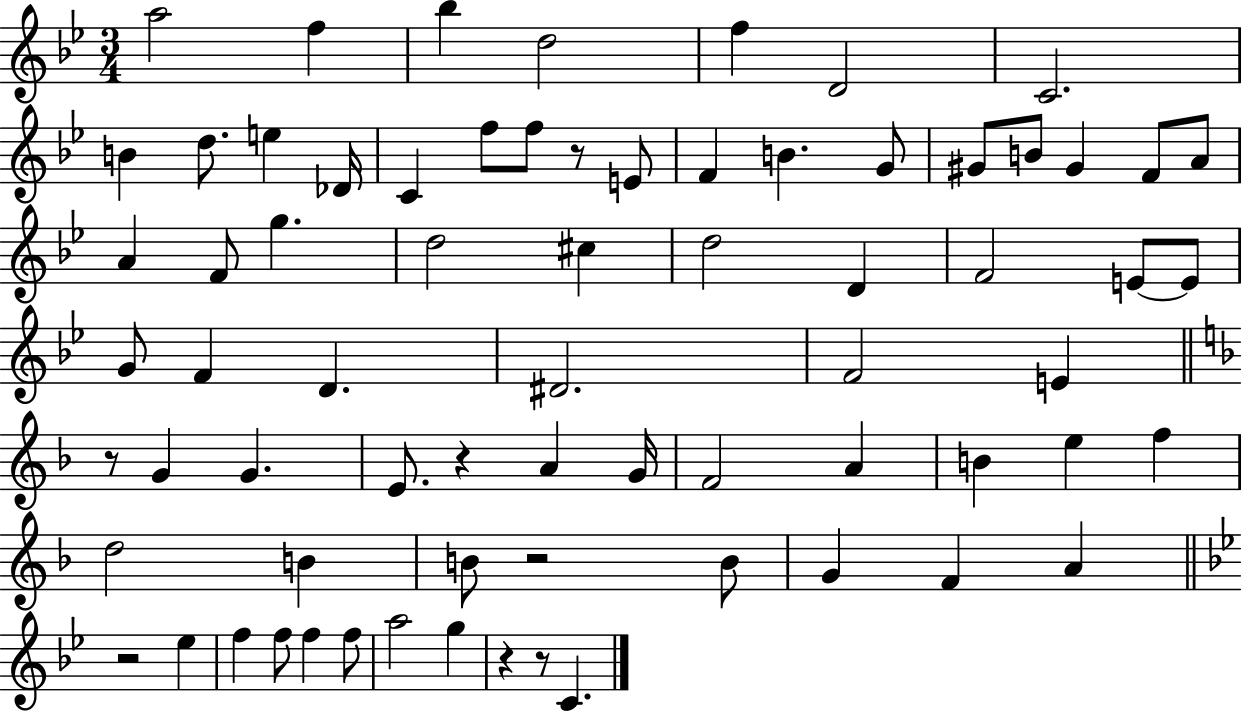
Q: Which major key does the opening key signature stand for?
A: Bb major